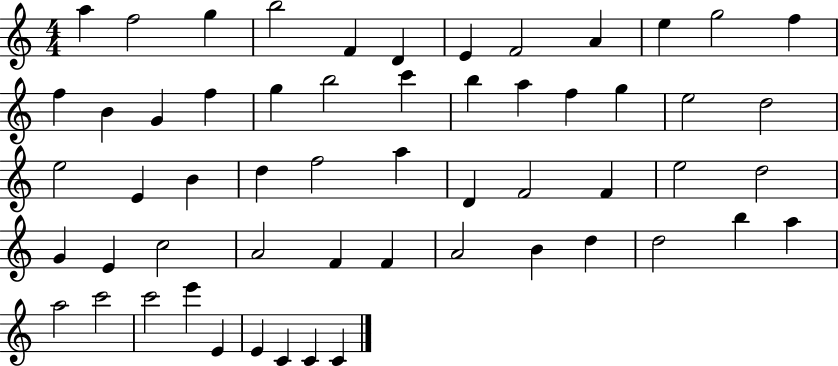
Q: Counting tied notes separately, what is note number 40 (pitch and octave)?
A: A4